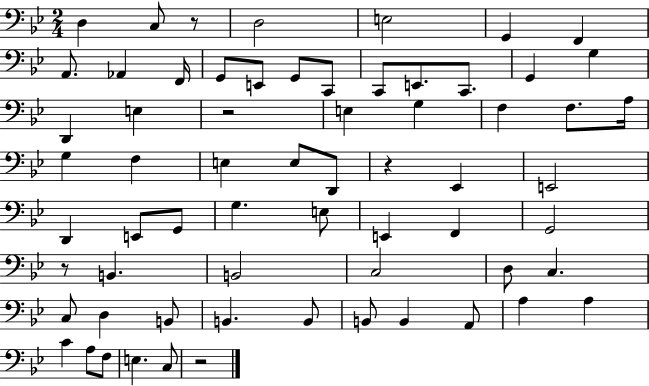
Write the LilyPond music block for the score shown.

{
  \clef bass
  \numericTimeSignature
  \time 2/4
  \key bes \major
  d4 c8 r8 | d2 | e2 | g,4 f,4 | \break a,8. aes,4 f,16 | g,8 e,8 g,8 c,8 | c,8 e,8. c,8. | g,4 g4 | \break d,4 e4 | r2 | e4 g4 | f4 f8. a16 | \break g4 f4 | e4 e8 d,8 | r4 ees,4 | e,2 | \break d,4 e,8 g,8 | g4. e8 | e,4 f,4 | g,2 | \break r8 b,4. | b,2 | c2 | d8 c4. | \break c8 d4 b,8 | b,4. b,8 | b,8 b,4 a,8 | a4 a4 | \break c'4 a8 f8 | e4. c8 | r2 | \bar "|."
}